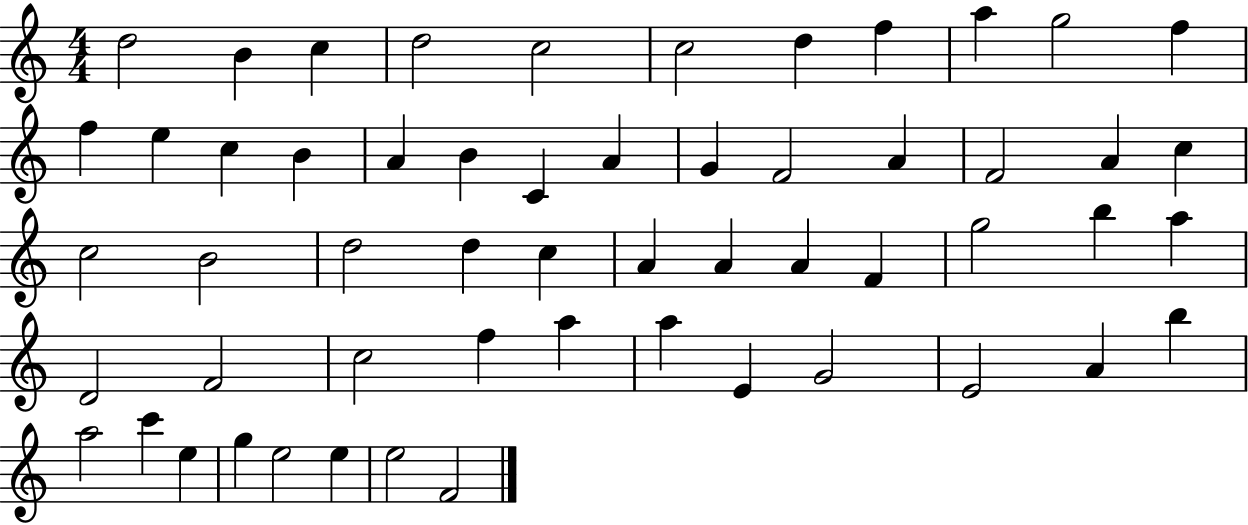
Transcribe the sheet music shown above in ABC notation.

X:1
T:
M:4/4
L:1/8
K:C
d4 B2 c2 | d4 c4 | c4 d2 f2 | a2 g4 f2 |
f2 e2 c2 B2 | A2 B2 C2 A2 | G2 F4 A2 | F4 A2 c2 |
c4 B4 | d4 d2 c2 | A2 A2 A2 F2 | g4 b2 a2 |
D4 F4 | c4 f2 a2 | a2 E2 G4 | E4 A2 b2 |
a4 c'2 e2 | g2 e4 e2 | e4 F4 |]